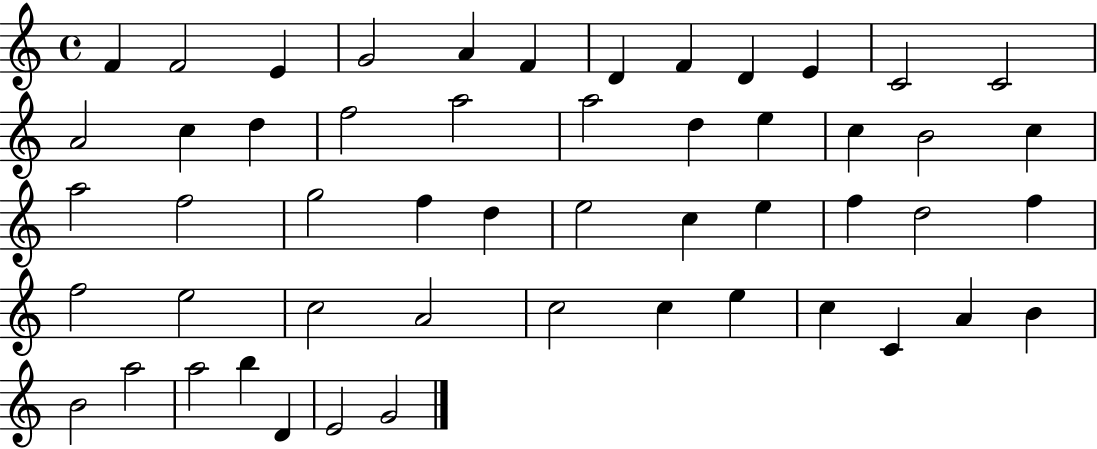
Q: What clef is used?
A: treble